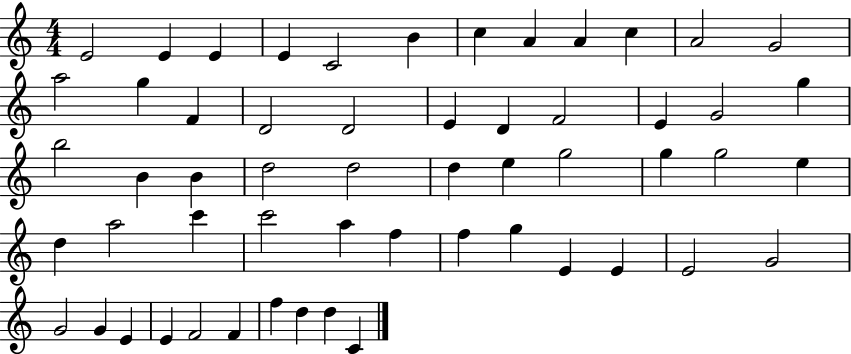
E4/h E4/q E4/q E4/q C4/h B4/q C5/q A4/q A4/q C5/q A4/h G4/h A5/h G5/q F4/q D4/h D4/h E4/q D4/q F4/h E4/q G4/h G5/q B5/h B4/q B4/q D5/h D5/h D5/q E5/q G5/h G5/q G5/h E5/q D5/q A5/h C6/q C6/h A5/q F5/q F5/q G5/q E4/q E4/q E4/h G4/h G4/h G4/q E4/q E4/q F4/h F4/q F5/q D5/q D5/q C4/q